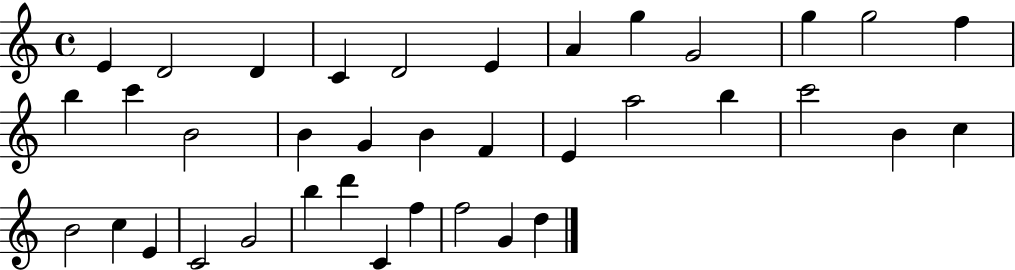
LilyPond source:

{
  \clef treble
  \time 4/4
  \defaultTimeSignature
  \key c \major
  e'4 d'2 d'4 | c'4 d'2 e'4 | a'4 g''4 g'2 | g''4 g''2 f''4 | \break b''4 c'''4 b'2 | b'4 g'4 b'4 f'4 | e'4 a''2 b''4 | c'''2 b'4 c''4 | \break b'2 c''4 e'4 | c'2 g'2 | b''4 d'''4 c'4 f''4 | f''2 g'4 d''4 | \break \bar "|."
}